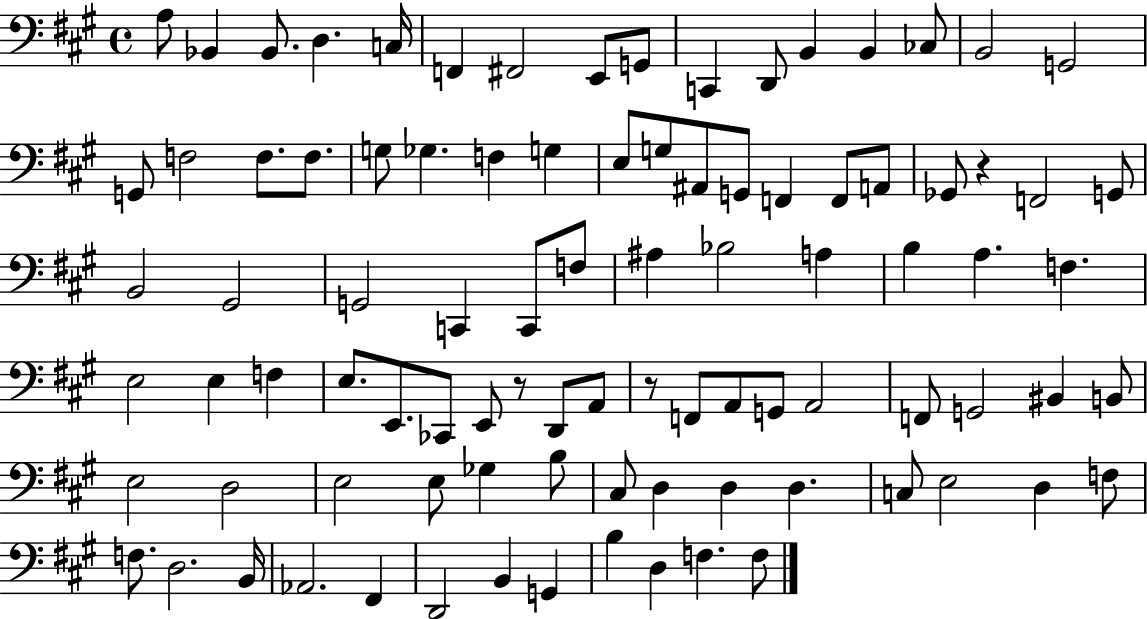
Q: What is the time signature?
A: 4/4